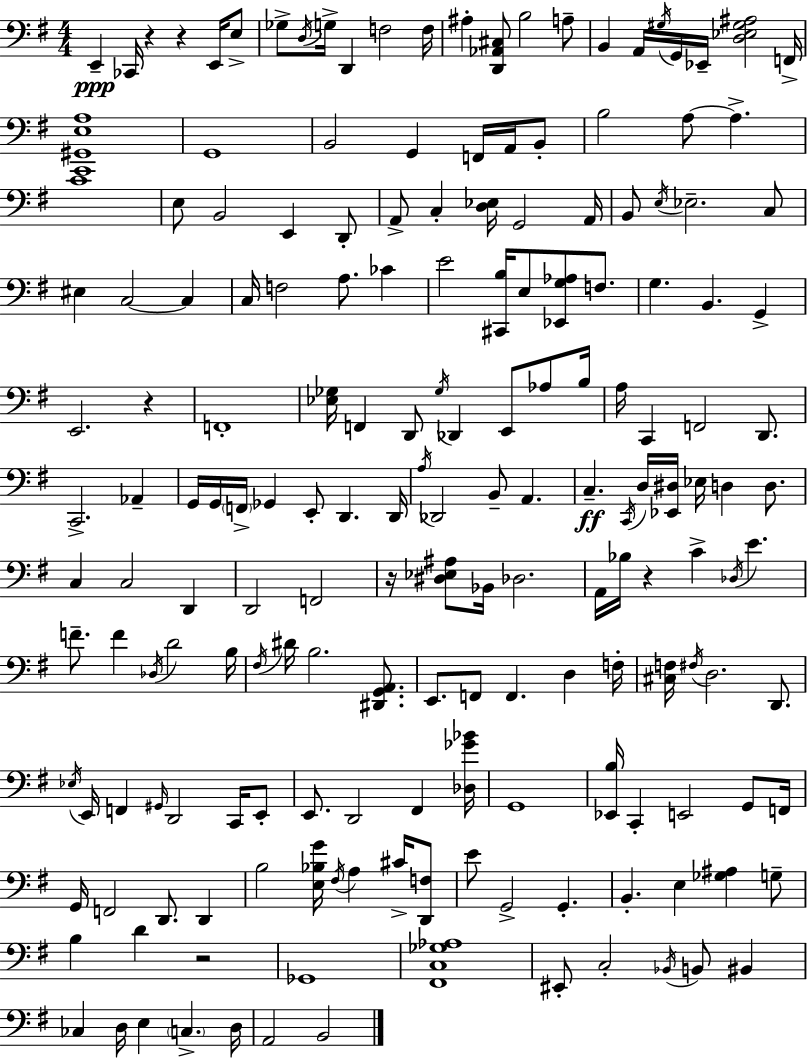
X:1
T:
M:4/4
L:1/8
K:G clef=bass
!ppp!!tenuto!E,,2 _C,,/2 z2 z2 E,,/2 !accent!E, | !accent!_G, {/D,/2} !accent!=G,/2 D,,2 =F,4 =F,/2 | .^A,2 [D,,_A,,^C,] B,4 !tenuto!=A, | B,,2 A,,/2 {/^G,/2} =G,,/2 !tenuto!_E,,/2 [D,_E,^G,^A,]4 !accent!=F,,/2 |
[C,,^G,,E,A,]8 | G,,8 | B,,4 G,,2 =F,,/2 A,,/2 .B,, | B,4 A,- !accent!A,3 |
C8 | E, B,,4 E,,2 .D,, | !accent!A,, .C,2 [D,_E,]/2 G,,4 A,,/2 | B,, {/E,/2} !tenuto!_E,6 C, |
^E,2 C,4- C,2 | C,/2 =F,4 A,3/2 _C2 | E4 [^C,,B,]/2 E, [_E,,G,_A,] =F,3/2 | G,3 B,,3 !accent!G,,2 |
E,,6 z2 | .=F,,8 | [_E,_G,]/2 =F,,2 D,, {/_G,/2} _D,,2 =E,, _A, B,/2 | A,/2 C,,2 =F,,4 D,,3/2 |
!accent!C,,6 !tenuto!_A,,2 | G,,/2 G,,/2 !accent!=F,,/2 _G,,2 .E,, D,,3 D,,/2 | {/A,/2} _D,,4 !tenuto!B,, A,,3 | !ff!!tenuto!C,3 {/C,,/2} D,/2 [_E,,^D,]/2 _E,/2 =D,2 =D,3/2 |
C,2 C,4 D,,2 | D,,4 =F,,4 | z/2 [^D,_E,^A,] _B,,/2 _D,6 | A,,/2 _B,/2 z2 !accent!C2 {/_D,/2} E3 |
!tenuto!=F3/2 =F2 {/_D,/2} =D4 B,/2 | {/F,/2} ^D/2 B,6 [^D,,G,,A,,]3/2 | E,,3/2 =F,, =F,,3 D,2 .=F,/2 | [^C,=F,]/2 {/^F,/2} D,6 D,,3/2 |
{/_E,/2} =E,,/2 =F,,2 {^G,,/2} D,,4 C,,/2 .=E,, | E,,3/2 D,,4 F,,2 [_D,_G_B]/2 | G,,8 | [_E,,B,]/2 .C,,2 =E,,4 G,, =F,,/2 |
G,,/2 =F,,4 D,,3/2 D,,2 | B,4 [E,_B,G]/2 {/F,/2} A,2 !accent!^C/2 [D,,=F,] | E !accent!G,,4 .G,,3 | .B,,3 E,2 [_G,^A,]2 !tenuto!=G, |
B,2 D2 z4 | _G,,8 | [F,,C,_G,_A,]8 | .^E,, .C,4 {/_B,,/2} =B,, ^B,,2 |
_C,2 D,/2 E,2 !accent!=C,3 D,/2 | A,,4 B,,4 |]